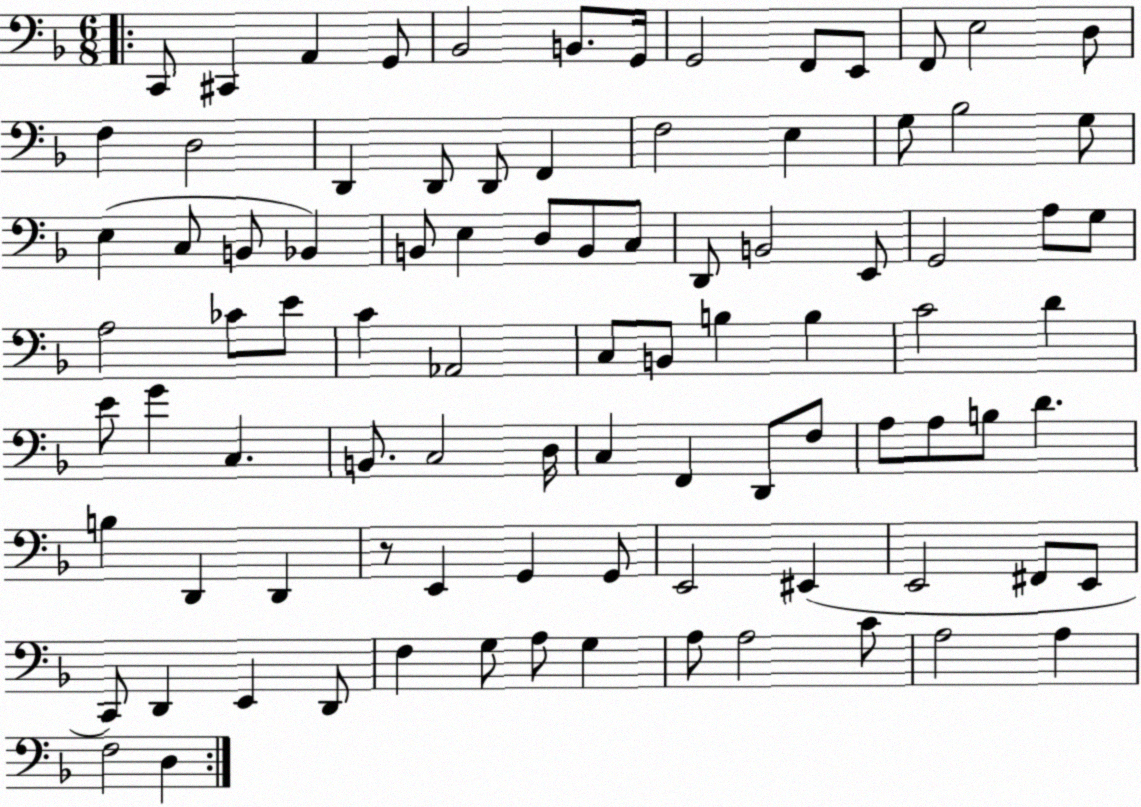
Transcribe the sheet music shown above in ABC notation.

X:1
T:
M:6/8
L:1/8
K:F clef=bass
|: C,, ^C,,2 A,,2 G,, | B,,4 =B,,3/2 G,,/2 | G,,4 F,, E,, | F,, E,4 D, |
F,2 D,4 | D,,2 D,, D,, F,,2 | F,4 E,2 | G, B,4 G, |
(E,2 C, =B,, _B,,2) | =B,, E,2 D, =B,, C, | D,, =B,,4 E,, | G,,4 A, G, |
A,4 _C E | C2 _A,,4 | C, =B,, =B,2 =B,2 | C4 D2 |
E G2 C,3 | =B,,3/2 C,4 D,/2 | C,2 F,,2 D,, F, | A, A, =B, D3 |
=B,2 D,,2 D,,2 | z E,,2 G,,2 G,, | E,,4 (^E,,2 | E,,4 ^F,, E,, |
C,,) D,,2 E,,2 D,, | F,2 G, A, G,2 | A, A,4 C | A,4 A,2 |
F,4 D,2 :|